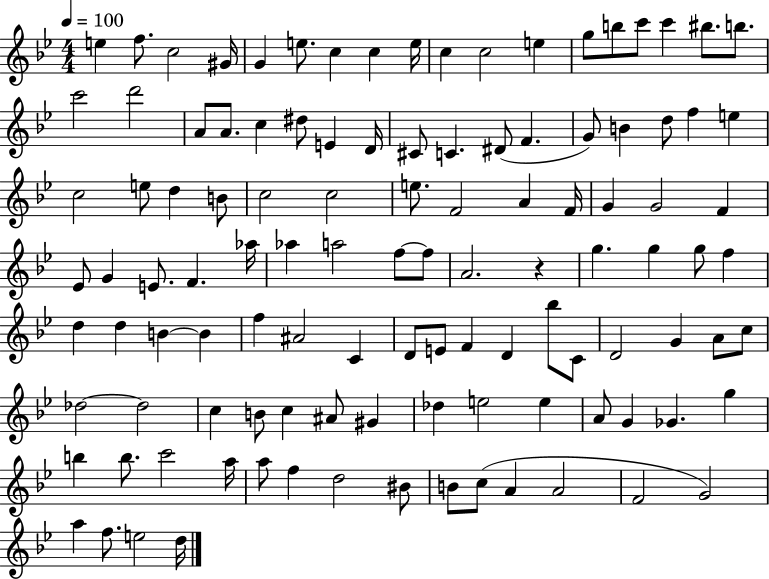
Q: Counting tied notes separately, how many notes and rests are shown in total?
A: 112